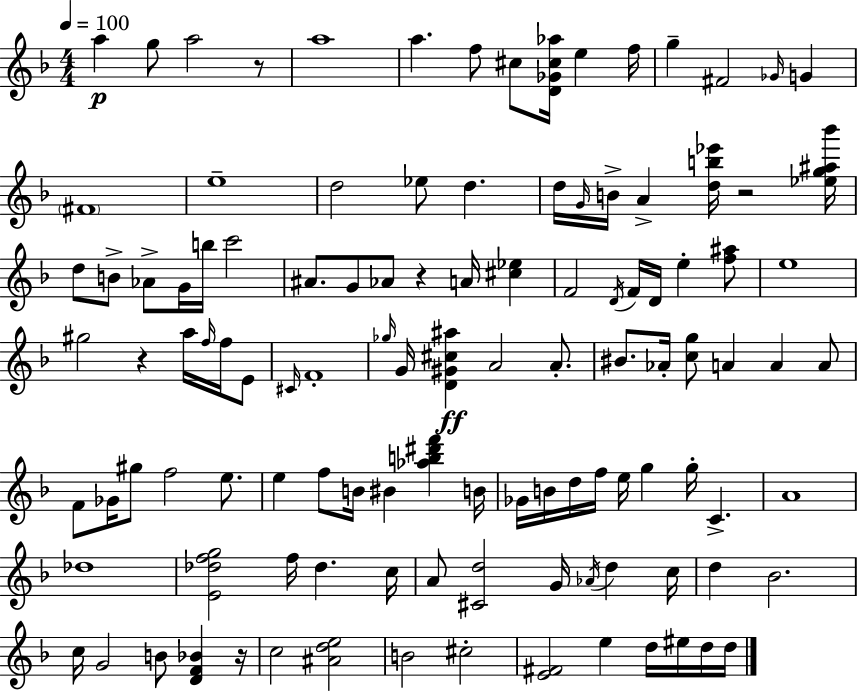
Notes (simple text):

A5/q G5/e A5/h R/e A5/w A5/q. F5/e C#5/e [D4,Gb4,C#5,Ab5]/s E5/q F5/s G5/q F#4/h {Gb4/s} G4/q F#4/w E5/w D5/h Eb5/e D5/q. D5/s {G4/s} B4/s A4/q [D5,B5,Eb6]/s R/h [Eb5,G5,A#5,Bb6]/s D5/e B4/e Ab4/e G4/s B5/s C6/h A#4/e. G4/e Ab4/e R/q A4/s [C#5,Eb5]/q F4/h {D4/s} F4/s D4/s E5/q [F5,A#5]/e E5/w G#5/h R/q A5/s {F5/s} F5/s E4/e {C#4/s} F4/w {Gb5/s} G4/s [D4,G#4,C#5,A#5]/q A4/h A4/e. B#4/e. Ab4/s [C5,G5]/e A4/q A4/q A4/e F4/e Gb4/s G#5/e F5/h E5/e. E5/q F5/e B4/s B#4/q [Ab5,B5,D#6,F6]/q B4/s Gb4/s B4/s D5/s F5/s E5/s G5/q G5/s C4/q. A4/w Db5/w [E4,Db5,F5,G5]/h F5/s Db5/q. C5/s A4/e [C#4,D5]/h G4/s {Ab4/s} D5/q C5/s D5/q Bb4/h. C5/s G4/h B4/e [D4,F4,Bb4]/q R/s C5/h [A#4,D5,E5]/h B4/h C#5/h [E4,F#4]/h E5/q D5/s E#5/s D5/s D5/s